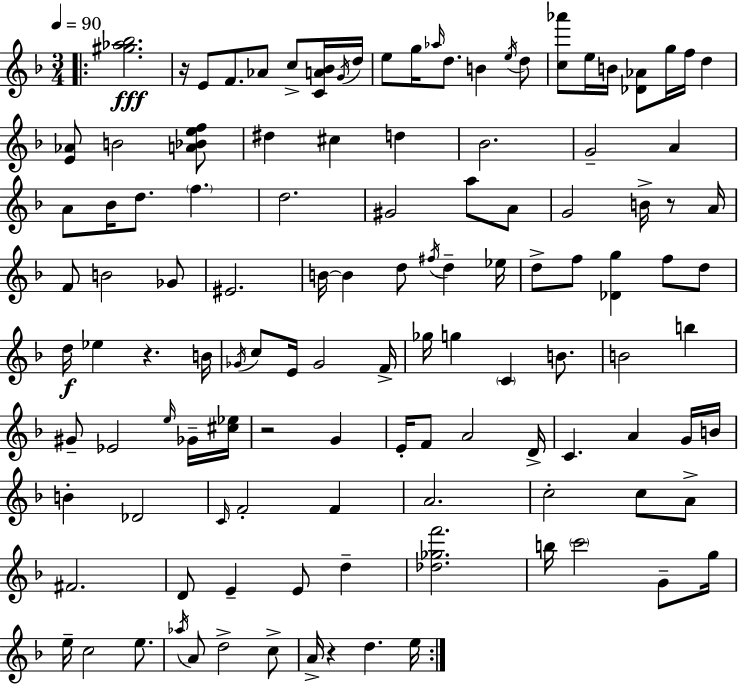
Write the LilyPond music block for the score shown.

{
  \clef treble
  \numericTimeSignature
  \time 3/4
  \key f \major
  \tempo 4 = 90
  \repeat volta 2 { \bar ".|:" <gis'' aes'' bes''>2.\fff | r16 e'8 f'8. aes'8 c''8-> <c' a' bes'>16 \acciaccatura { g'16 } d''16 | e''8 g''16 \grace { aes''16 } d''8. b'4 \acciaccatura { e''16 } d''8 | <c'' aes'''>8 e''16 b'16 <des' aes'>8 g''16 f''16 d''4 | \break <e' aes'>8 b'2 <a' bes' e'' f''>8 | dis''4 cis''4 d''4 | bes'2. | g'2-- a'4 | \break a'8 bes'16 d''8. \parenthesize f''4. | d''2. | gis'2 a''8 a'8 | g'2 b'16-> r8 a'16 | \break f'8 b'2 ges'8 | eis'2. | b'16~ b'4 d''8 \acciaccatura { fis''16 } d''4-- ees''16 | d''8-> f''8 <des' g''>4 f''8 d''8 | \break d''16\f ees''4 r4. b'16 | \acciaccatura { ges'16 } c''8 e'16 ges'2 f'16-> | ges''16 g''4 \parenthesize c'4 b'8. | b'2 b''4 | \break gis'8-- ees'2 \grace { e''16 } ges'16-- <cis'' ees''>16 | r2 g'4 | e'16-. f'8 a'2 d'16-> | c'4. a'4 g'16 b'16 | \break b'4-. des'2 | \grace { c'16 } f'2-. f'4 | a'2. | c''2-. c''8 a'8-> | \break fis'2. | d'8 e'4-- e'8 d''4-- | <des'' ges'' f'''>2. | b''16 \parenthesize c'''2 g'8-- g''16 | \break e''16-- c''2 e''8. | \acciaccatura { aes''16 } a'8 d''2-> c''8-> | a'16-> r4 d''4. e''16 | }
}